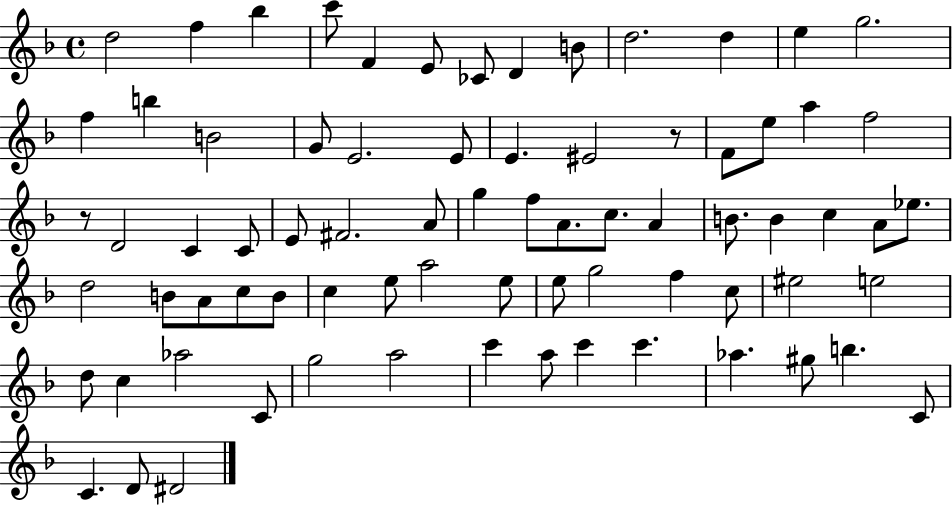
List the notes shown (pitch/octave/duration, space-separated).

D5/h F5/q Bb5/q C6/e F4/q E4/e Cb4/e D4/q B4/e D5/h. D5/q E5/q G5/h. F5/q B5/q B4/h G4/e E4/h. E4/e E4/q. E#4/h R/e F4/e E5/e A5/q F5/h R/e D4/h C4/q C4/e E4/e F#4/h. A4/e G5/q F5/e A4/e. C5/e. A4/q B4/e. B4/q C5/q A4/e Eb5/e. D5/h B4/e A4/e C5/e B4/e C5/q E5/e A5/h E5/e E5/e G5/h F5/q C5/e E#5/h E5/h D5/e C5/q Ab5/h C4/e G5/h A5/h C6/q A5/e C6/q C6/q. Ab5/q. G#5/e B5/q. C4/e C4/q. D4/e D#4/h